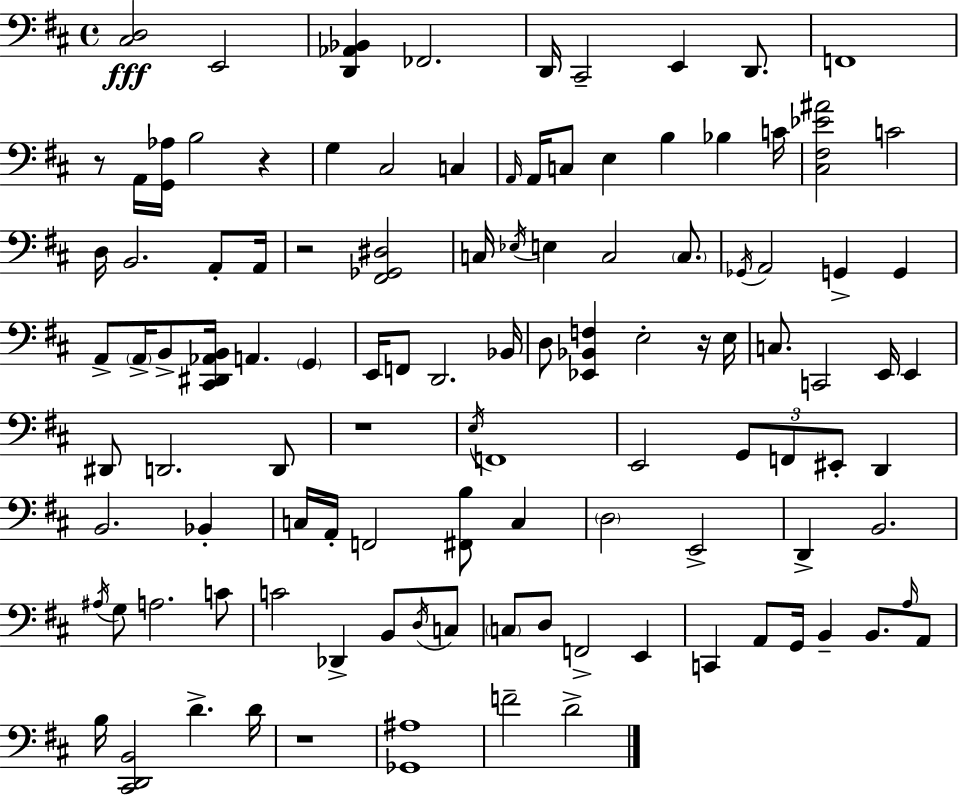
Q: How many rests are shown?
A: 6